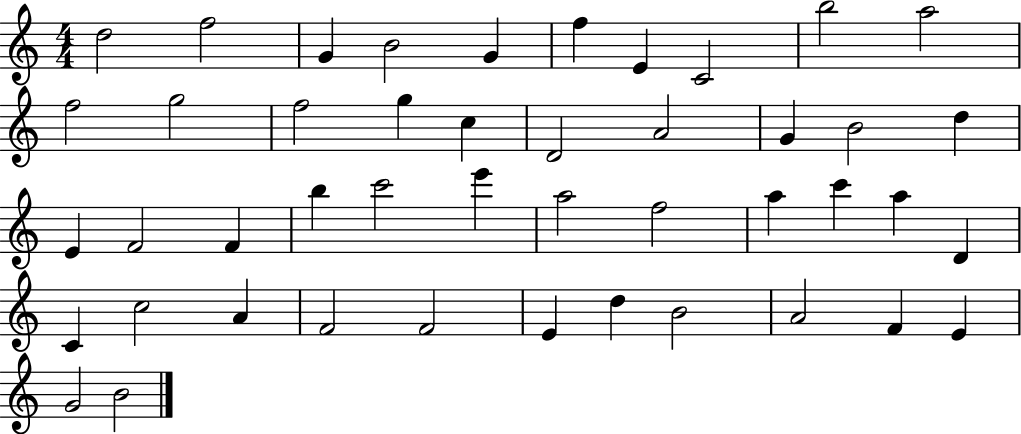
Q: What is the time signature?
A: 4/4